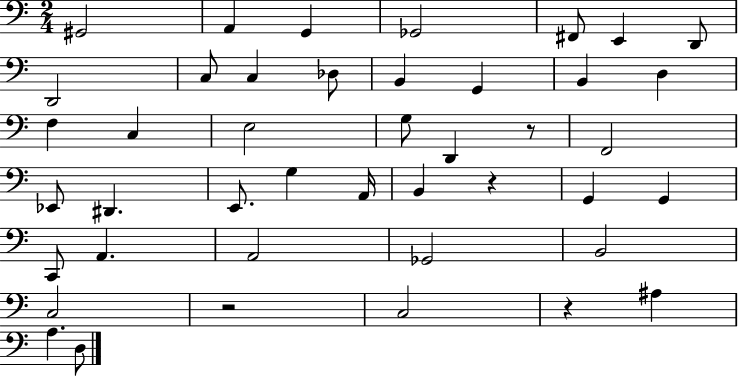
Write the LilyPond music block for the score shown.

{
  \clef bass
  \numericTimeSignature
  \time 2/4
  \key c \major
  gis,2 | a,4 g,4 | ges,2 | fis,8 e,4 d,8 | \break d,2 | c8 c4 des8 | b,4 g,4 | b,4 d4 | \break f4 c4 | e2 | g8 d,4 r8 | f,2 | \break ees,8 dis,4. | e,8. g4 a,16 | b,4 r4 | g,4 g,4 | \break c,8 a,4. | a,2 | ges,2 | b,2 | \break c2 | r2 | c2 | r4 ais4 | \break a4. d8 | \bar "|."
}